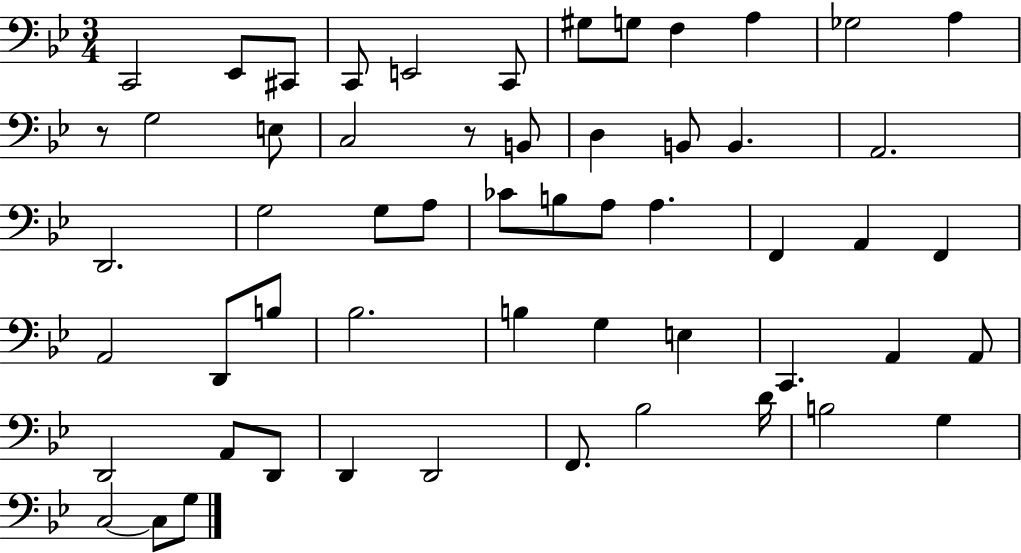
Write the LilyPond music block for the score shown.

{
  \clef bass
  \numericTimeSignature
  \time 3/4
  \key bes \major
  c,2 ees,8 cis,8 | c,8 e,2 c,8 | gis8 g8 f4 a4 | ges2 a4 | \break r8 g2 e8 | c2 r8 b,8 | d4 b,8 b,4. | a,2. | \break d,2. | g2 g8 a8 | ces'8 b8 a8 a4. | f,4 a,4 f,4 | \break a,2 d,8 b8 | bes2. | b4 g4 e4 | c,4. a,4 a,8 | \break d,2 a,8 d,8 | d,4 d,2 | f,8. bes2 d'16 | b2 g4 | \break c2~ c8 g8 | \bar "|."
}